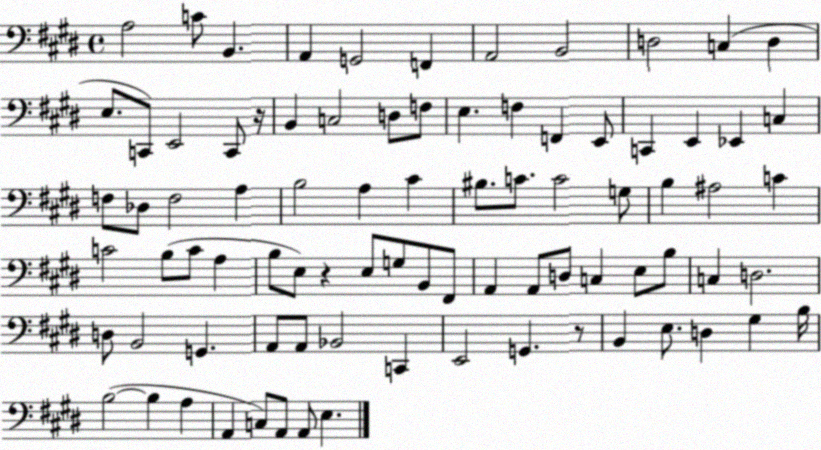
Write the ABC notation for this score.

X:1
T:
M:C
L:1/8
K:E clef=bass
A,4 =C B,,3 | A,,2 =G,,4 =F,,2 | A,,4 B,,4 | =D,4 (=C,2 =D,2 |
E,3/2 =C,,) E,,4 =C,, z/2 | B,,2 =C,4 =D, =F, | E,3 =F,2 =F,,2 E,, | =C,,2 E,,2 _E,,2 =C,2 |
=F, _D, =F,4 A,2 | B,4 A,2 C2 | ^B,3/2 =C3/2 =C4 =G, | B,2 ^A,4 =C2 |
=C4 (B, =C A,2 | B, E,) z2 E, =G, B,, F,, | A,,2 A,, =D, =C,2 E, B, | =C,2 =D,6 |
=D, B,,4 =G,,3 | A,, A,, _B,,4 =C,,2 | E,,4 =G,,3 z | B,,2 E,3/2 =D,2 G,2 B,/2 |
(B,4- B,2 A,2 | A,,2 =C,) A,, A,, E,3 |]